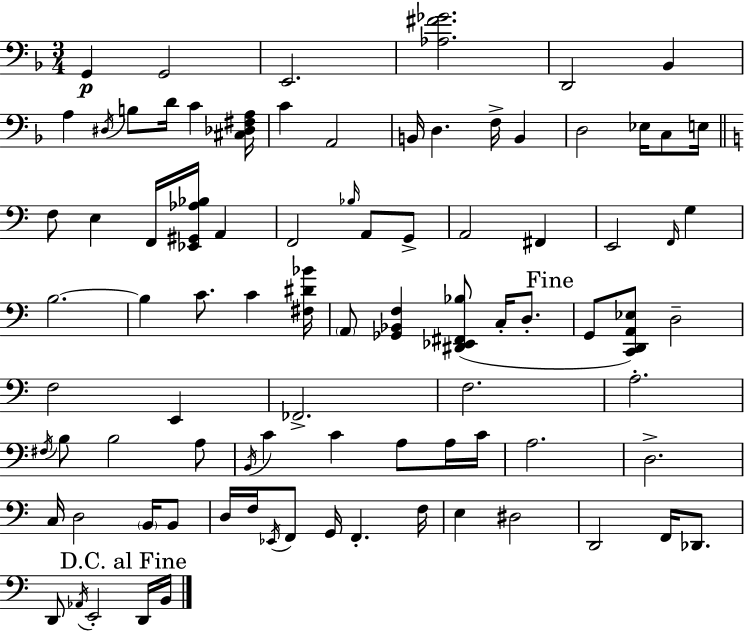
X:1
T:
M:3/4
L:1/8
K:Dm clef=bass
!p!G,,2 G,,4 | E,,6 | [_A,^F_G]6 | D,,4 B,,2 |
A,2 {/^D,/2} =B, =D/2 C2 [^C,_D,^F,A,]/2 | C2 A,,4 | =B,,/2 D,3 !accent!F,/2 =B,,2 | D,4 _E,/2 C, =E,/2 ||
K:C clef=bass
F, E,2 F,,/2 [_E,,^G,,_A,_B,]/2 =A,,2 | F,,4 {_B,/2} A,, !accent!G,, | A,,4 ^F,,2 | E,,4 {F,,/2} G,2 |
B,6- | B,2 C3/2 C2 [^F,^D_B]/2 | A,, [_G,,_B,,F,]2 ([^D,,_E,,^F,,_B,] .C,/2 .=D,3/2 "^Fine"| G,, [C,,D,,A,,_E,]) !tenuto!D,4 |
F,4 E,,2 | !accent!_F,,6 | F,6 | .A,6 |
{/^F,/2} B, B,4 A, | {/B,,/2} C2 C2 A, A,/2 C/2 | A,6 | !accent!D,6 |
C,/2 D,4 B,,/2 B,, | D,/2 F,/2 {/_E,,/2} F,, G,,/2 .F,,3 F,/2 | E,2 ^D,4 | D,,4 F,,/2 _D,,3/2 |
D,, {/_A,,/2} .E,,4 D,,/2 B,,/2 "^D.C. al Fine"|]